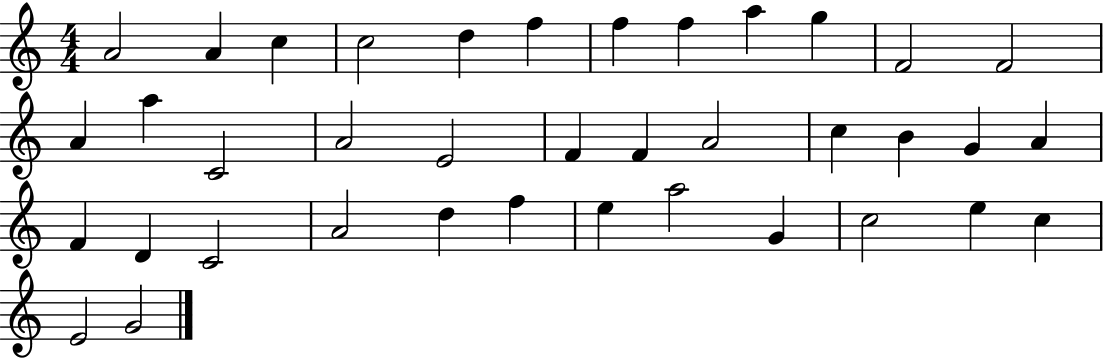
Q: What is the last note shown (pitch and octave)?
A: G4